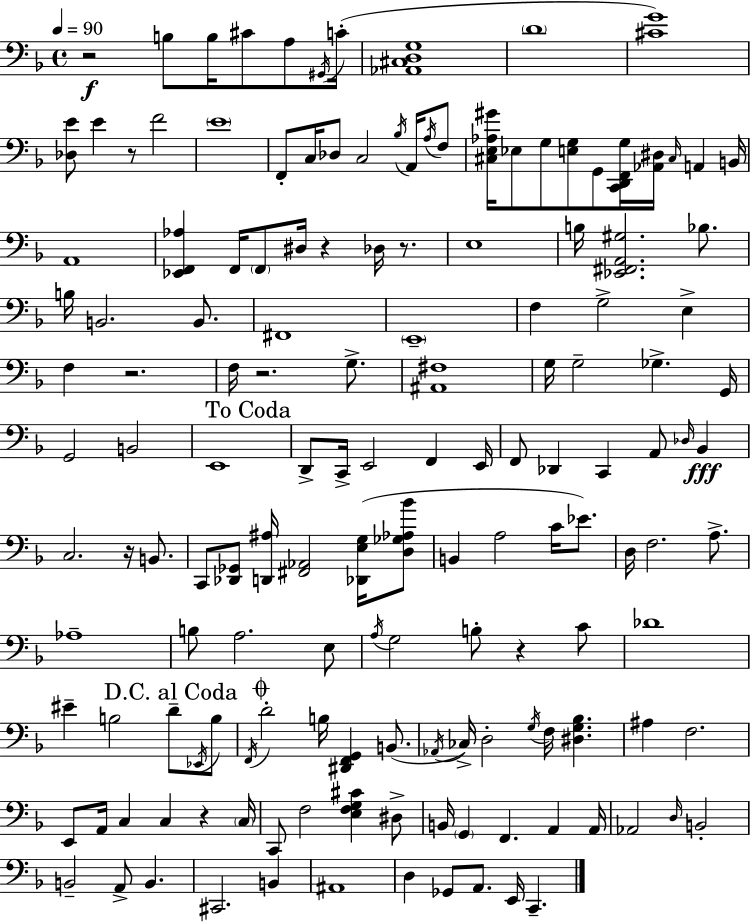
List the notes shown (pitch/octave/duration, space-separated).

R/h B3/e B3/s C#4/e A3/e {G#2/s} C4/s [Ab2,C#3,D3,G3]/w D4/w [C#4,G4]/w [Db3,E4]/e E4/q R/e F4/h E4/w F2/e C3/s Db3/e C3/h {Bb3/s} A2/s {A3/s} F3/e [C#3,E3,Ab3,G#4]/s Eb3/e G3/e [E3,G3]/e G2/e [C2,D2,F2,G3]/s [Ab2,D#3]/s {C#3/s} A2/q B2/s A2/w [Eb2,F2,Ab3]/q F2/s F2/e D#3/s R/q Db3/s R/e. E3/w B3/s [Eb2,F#2,A2,G#3]/h. Bb3/e. B3/s B2/h. B2/e. F#2/w E2/w F3/q G3/h E3/q F3/q R/h. F3/s R/h. G3/e. [A#2,F#3]/w G3/s G3/h Gb3/q. G2/s G2/h B2/h E2/w D2/e C2/s E2/h F2/q E2/s F2/e Db2/q C2/q A2/e {Db3/s} Bb2/q C3/h. R/s B2/e. C2/e [Db2,Gb2]/e [D2,A#3]/s [F#2,Ab2]/h [Db2,E3,G3]/s [D3,Gb3,Ab3,Bb4]/e B2/q A3/h C4/s Eb4/e. D3/s F3/h. A3/e. Ab3/w B3/e A3/h. E3/e {A3/s} G3/h B3/e R/q C4/e Db4/w E#4/q B3/h D4/e {Eb2/s} B3/e {F2/s} D4/h B3/s [D#2,F2,G2]/q B2/e. {Ab2/s} Cb3/s D3/h {G3/s} F3/s [D#3,G3,Bb3]/q. A#3/q F3/h. E2/e A2/s C3/q C3/q R/q C3/s C2/e F3/h [E3,F3,G3,C#4]/q D#3/e B2/s G2/q F2/q. A2/q A2/s Ab2/h {D3/s} B2/h B2/h A2/e B2/q. C#2/h. B2/q A#2/w D3/q Gb2/e A2/e. E2/s C2/q.